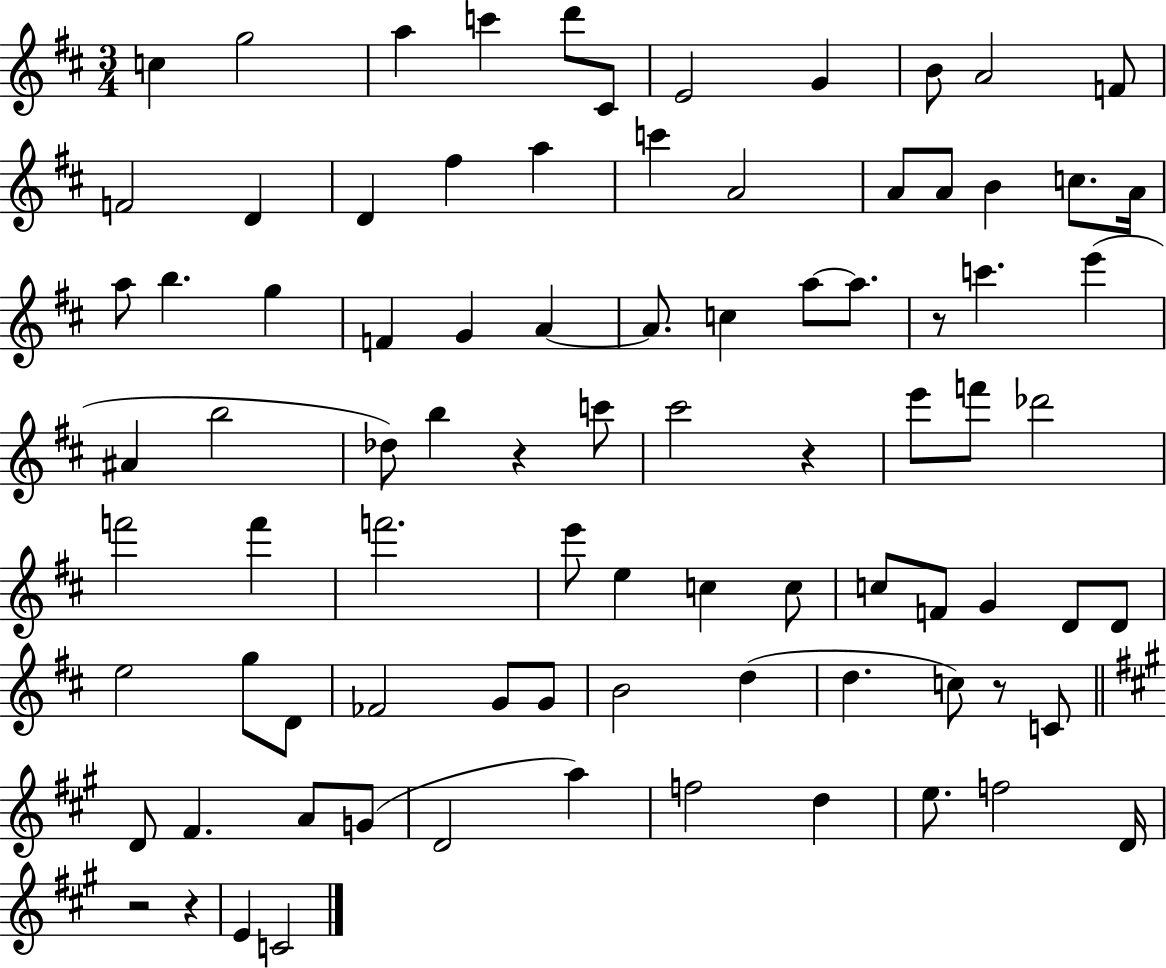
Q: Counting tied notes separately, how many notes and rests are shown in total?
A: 86